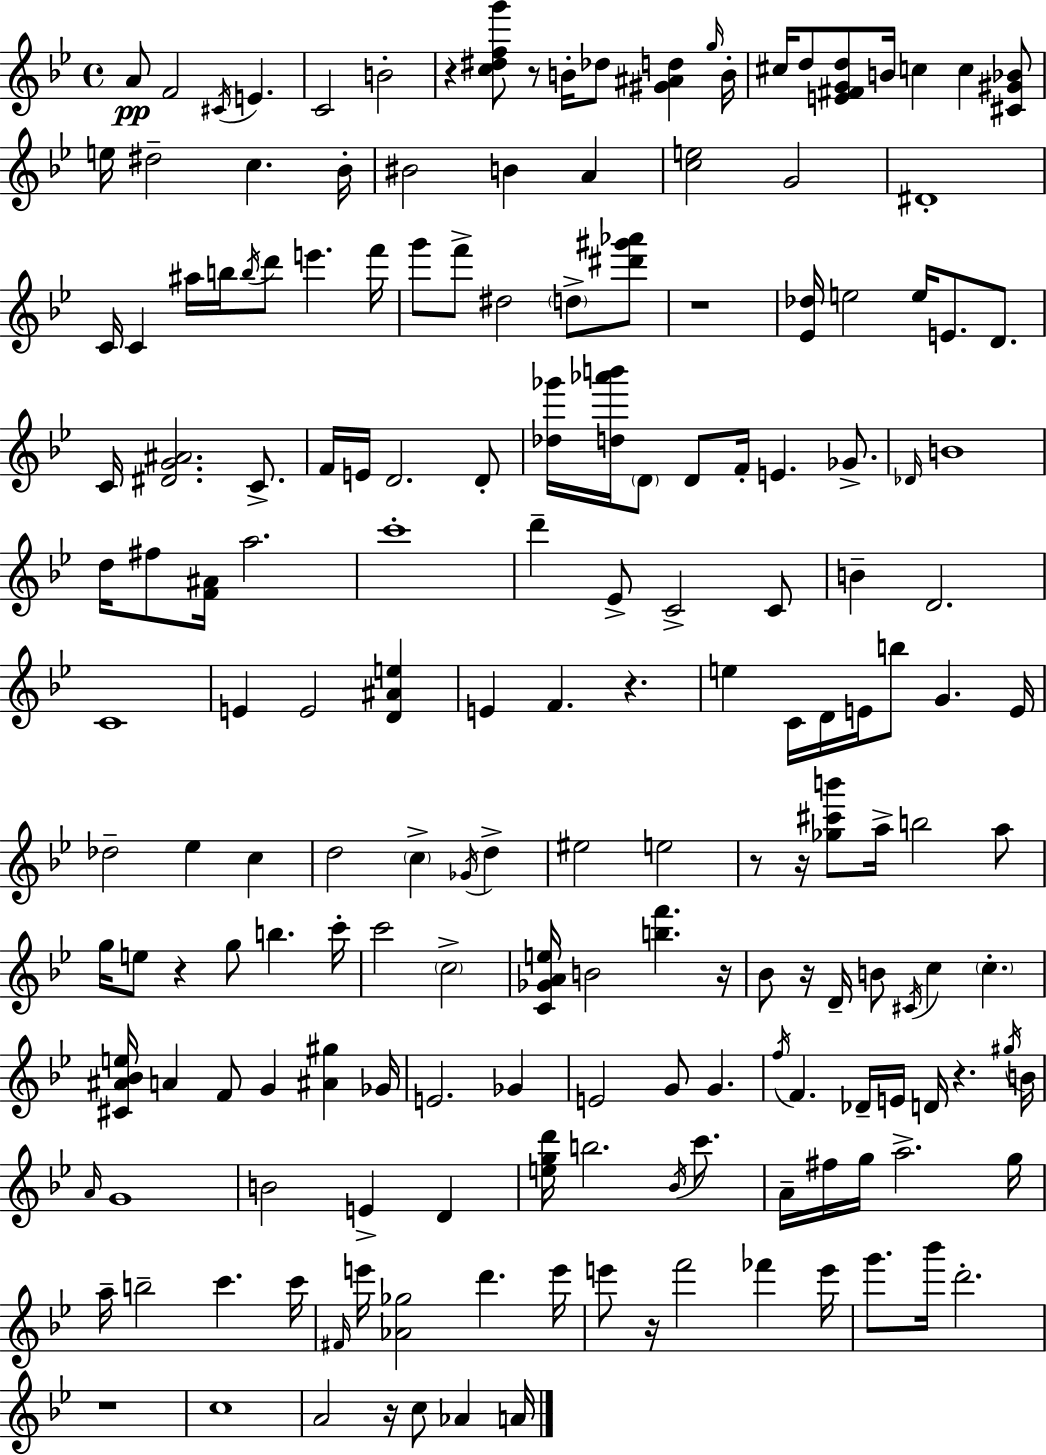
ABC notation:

X:1
T:
M:C
L:1/8
K:Bb
!pp!A F4 {/^C/2} =E3 | C4 .=B4 | z2 [c^dfg'] z .=B/2 _d [^G^A=d]2 {=g/2} .=B/2 | ^c/2 d [=E^FGd] =B/2 =c2 =c2 [^C^G_B] |
=e/2 !tenuto!^d4 c3 .B/2 | ^B4 =B2 A2 | [c=e]4 G4 | .^D8 |
C/2 C2 ^a/2 =b/2 {/=b/2} d' =e'3 f'/2 | g' !accent!f' ^d4 !accent!=d [^d'^g'_a'] | z8 | [E_d]/2 =e4 =e/2 =E3/2 =D3/2 |
C/2 [^DG^A]6 !accent!C3/2 | F/2 =E/2 D6 .D | [_d_g']/2 [=d_a'=b']/2 =D =D .F/2 =E3 !accent!_G3/2 | {_D/2} =B8 |
d/2 ^f [=F^A]/2 =a6 | .c'8 | !tenuto!d'2 !accent!E !accent!C4 C | !tenuto!=B2 D6 |
C8 | =E2 =E4 [D^A=e]2 | =E2 F3 z3 | =e2 C/2 D/2 =E/2 =b G3 =E/2 |
!tenuto!_d4 e2 c2 | d4 !accent!c2 {/_G/2} !accent!d2 | ^e4 =e4 | z z/2 [_g^c'=b'] !accent!a/2 =b4 a |
g/2 =e z2 g =b3 .c'/2 | c'4 !accent!c4 | [C_GA=e]/2 =B4 [=bf']3 z/2 | B z/2 !tenuto!D/2 =B {/^C/2} =c2 .=c3 |
[^C^AB=e]/2 =A2 F G2 [^A^g]2 _G/2 | =E6 _G2 | =E4 G G3 | {/f/2} F3 !tenuto!_D/2 =E/2 =D/2 z3 {/^g/2} =B/2 |
{A/2} G8 | =B4 !accent!=E2 D2 | [=egd']/2 =b6 {/_B/2} c'3/2 | !tenuto!A/2 ^f/2 g/2 !accent!a6 g/2 |
!tenuto!a/2 !tenuto!=b4 c'3 c'/2 | {^F/2} =e'/2 [_A_g]4 d'3 =e'/2 | =e' z/2 f'4 _f'2 =e'/2 | g'3/2 b'/2 .d'6 |
z8 | c8 | A4 z/2 c _A2 =A/2 |]